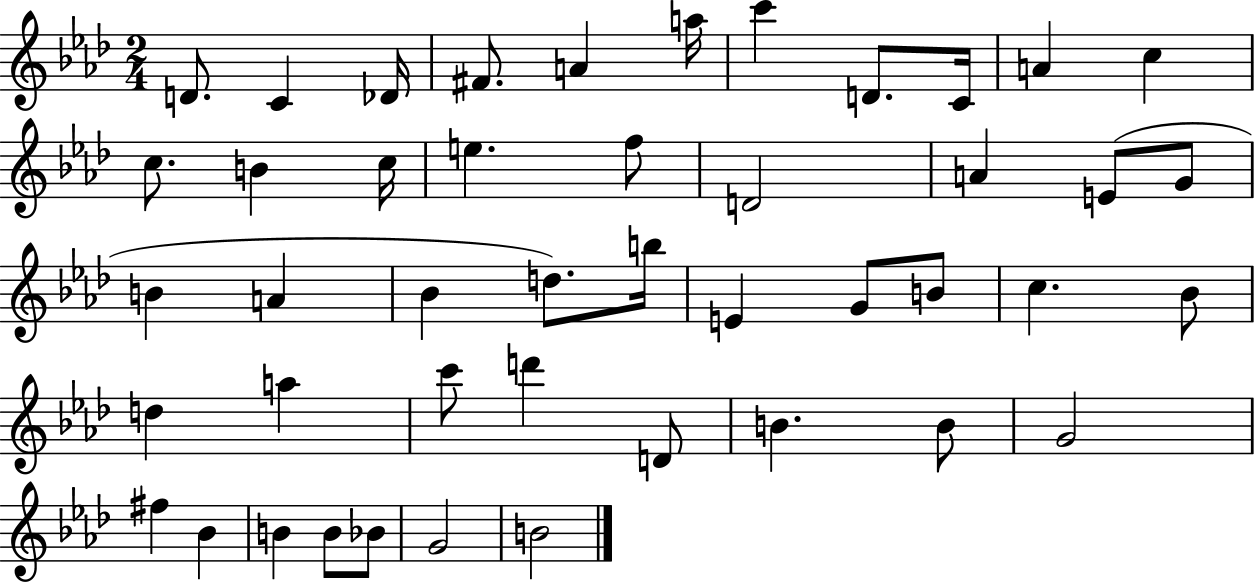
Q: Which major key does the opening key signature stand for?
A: Ab major